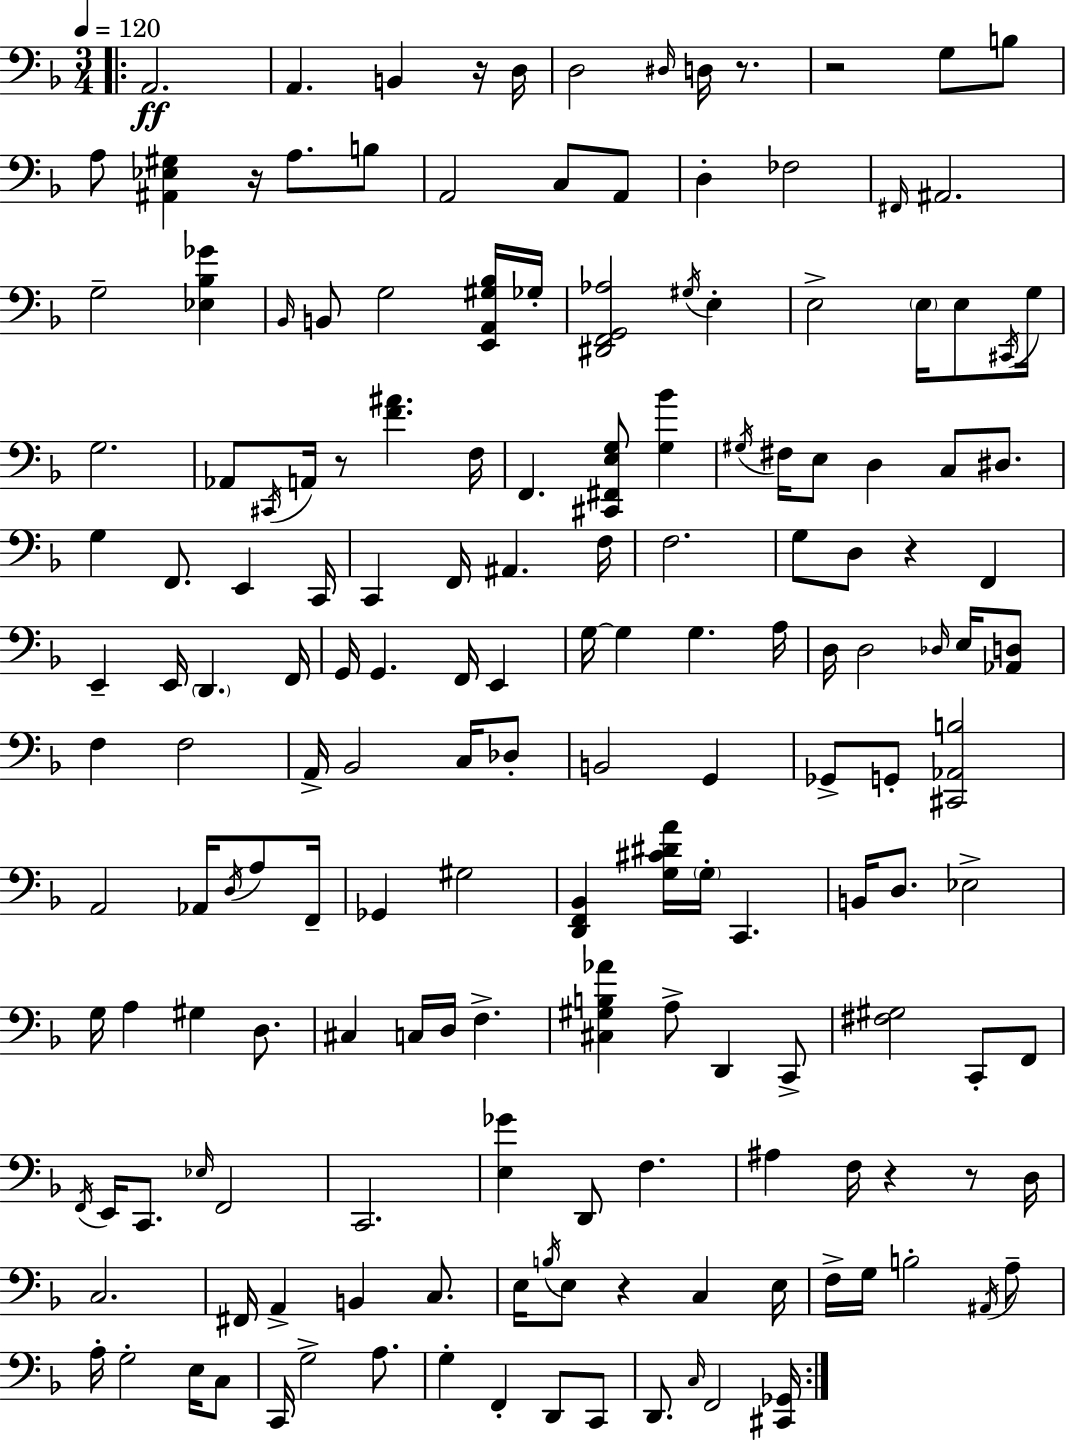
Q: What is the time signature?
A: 3/4